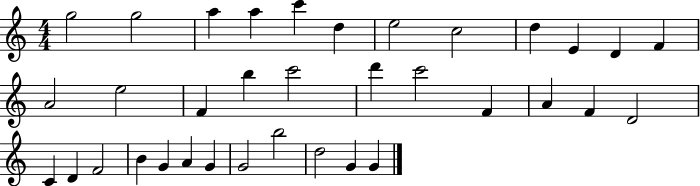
{
  \clef treble
  \numericTimeSignature
  \time 4/4
  \key c \major
  g''2 g''2 | a''4 a''4 c'''4 d''4 | e''2 c''2 | d''4 e'4 d'4 f'4 | \break a'2 e''2 | f'4 b''4 c'''2 | d'''4 c'''2 f'4 | a'4 f'4 d'2 | \break c'4 d'4 f'2 | b'4 g'4 a'4 g'4 | g'2 b''2 | d''2 g'4 g'4 | \break \bar "|."
}